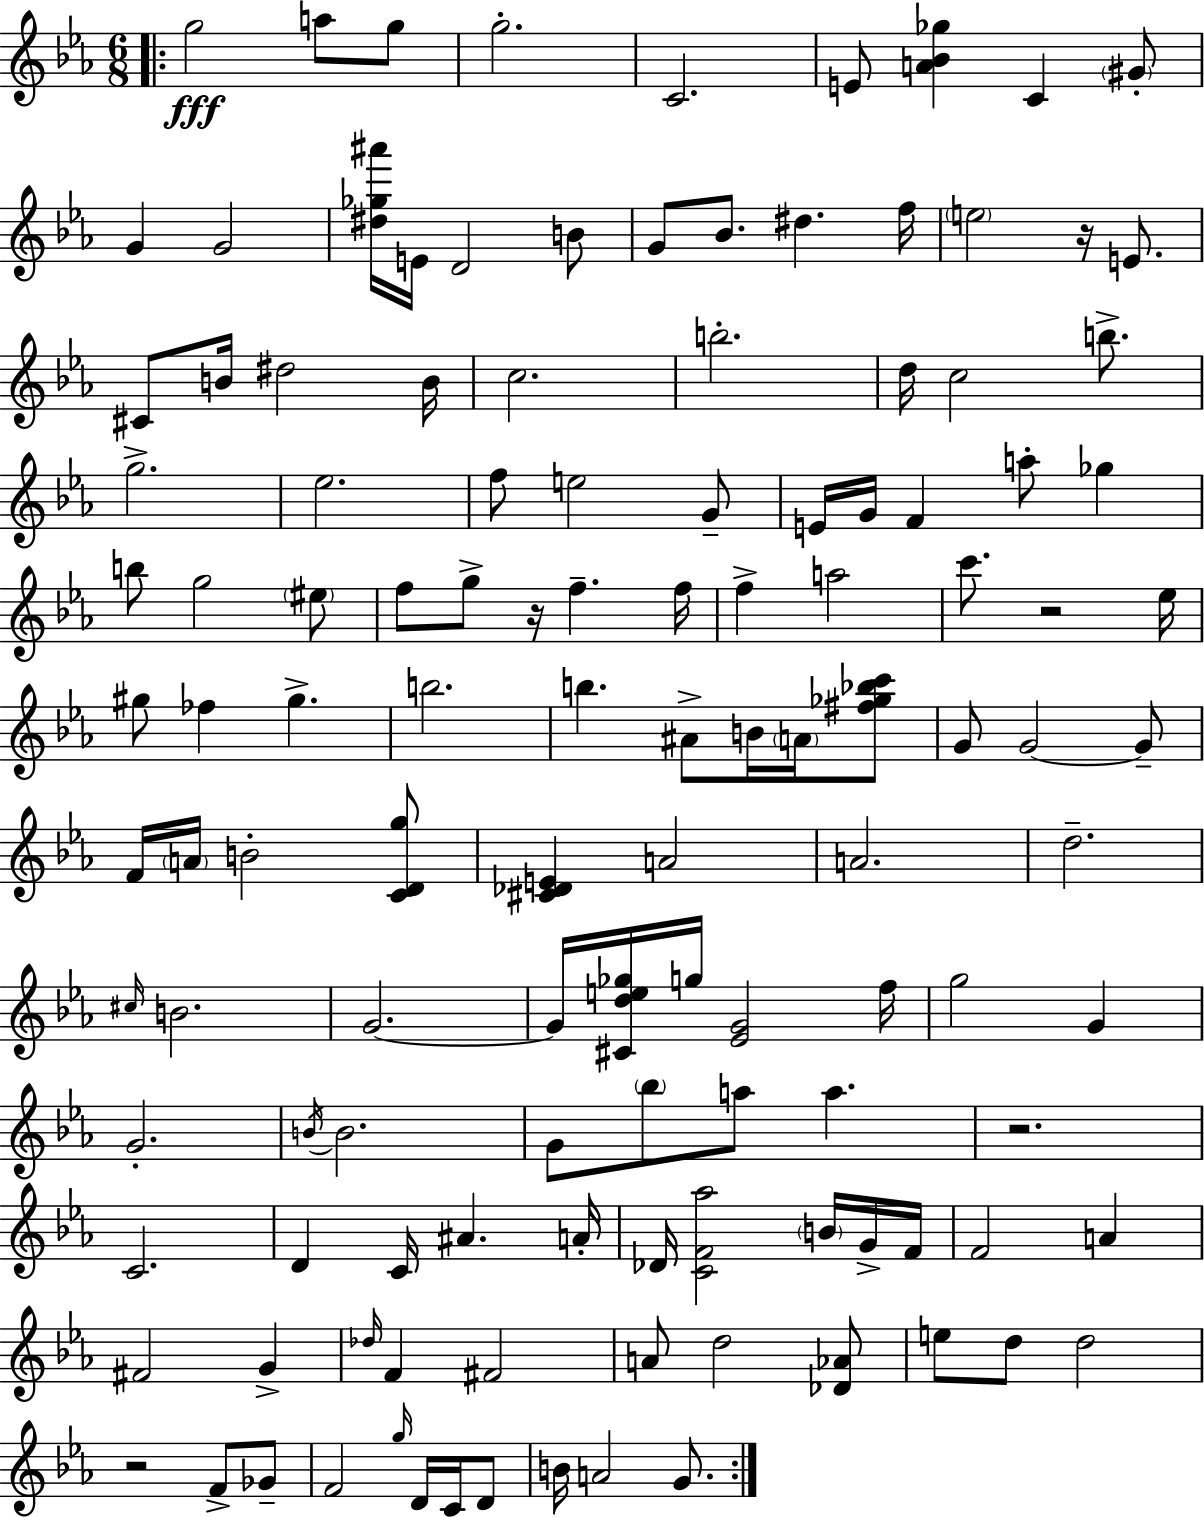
G5/h A5/e G5/e G5/h. C4/h. E4/e [A4,Bb4,Gb5]/q C4/q G#4/e G4/q G4/h [D#5,Gb5,A#6]/s E4/s D4/h B4/e G4/e Bb4/e. D#5/q. F5/s E5/h R/s E4/e. C#4/e B4/s D#5/h B4/s C5/h. B5/h. D5/s C5/h B5/e. G5/h. Eb5/h. F5/e E5/h G4/e E4/s G4/s F4/q A5/e Gb5/q B5/e G5/h E#5/e F5/e G5/e R/s F5/q. F5/s F5/q A5/h C6/e. R/h Eb5/s G#5/e Fb5/q G#5/q. B5/h. B5/q. A#4/e B4/s A4/s [F#5,Gb5,Bb5,C6]/e G4/e G4/h G4/e F4/s A4/s B4/h [C4,D4,G5]/e [C#4,Db4,E4]/q A4/h A4/h. D5/h. {C#5/s} B4/h. G4/h. G4/s [C#4,D5,E5,Gb5]/s G5/s [Eb4,G4]/h F5/s G5/h G4/q G4/h. {B4/s} B4/h. G4/e Bb5/e A5/e A5/q. R/h. C4/h. D4/q C4/s A#4/q. A4/s Db4/s [C4,F4,Ab5]/h B4/s G4/s F4/s F4/h A4/q F#4/h G4/q {Db5/s} F4/q F#4/h A4/e D5/h [Db4,Ab4]/e E5/e D5/e D5/h R/h F4/e Gb4/e F4/h {G5/s} D4/s C4/s D4/e B4/s A4/h G4/e.